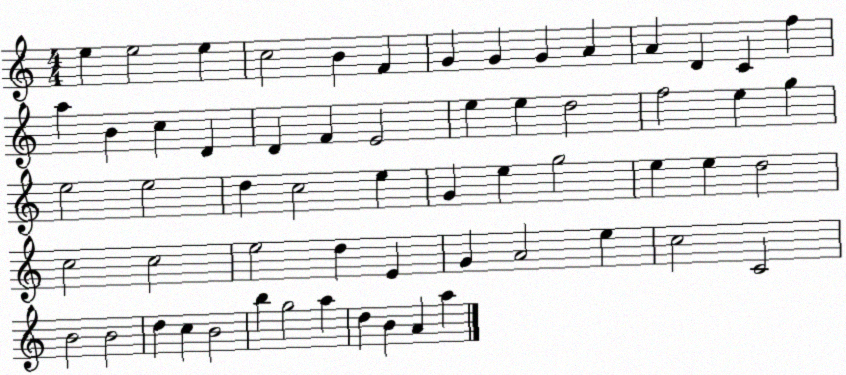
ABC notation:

X:1
T:
M:4/4
L:1/8
K:C
e2 e4 e2 | c4 B2 F2 | G2 G2 G2 A2 | A2 D2 C2 f2 |
a2 B2 c2 D2 | D2 F2 E4 | e2 e2 d4 | f4 e2 g2 |
e4 e4 | d2 c4 e2 | G2 e2 g4 | e2 e2 d4 |
c4 c4 | e4 d2 E2 | G2 A4 e2 | c4 C4 |
B4 B4 | d2 c2 B4 | b2 g4 a2 | d2 B2 A2 a2 |]